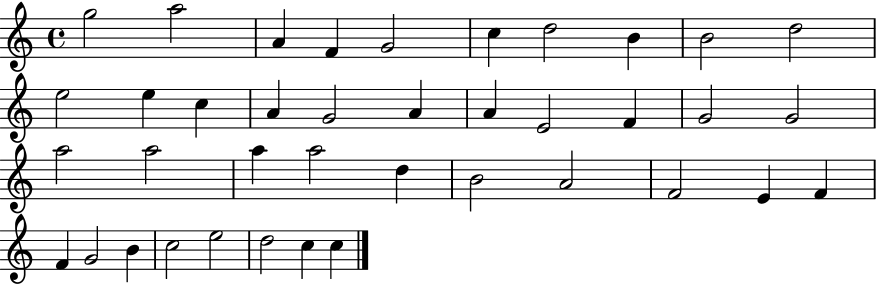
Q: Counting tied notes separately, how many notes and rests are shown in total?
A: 39